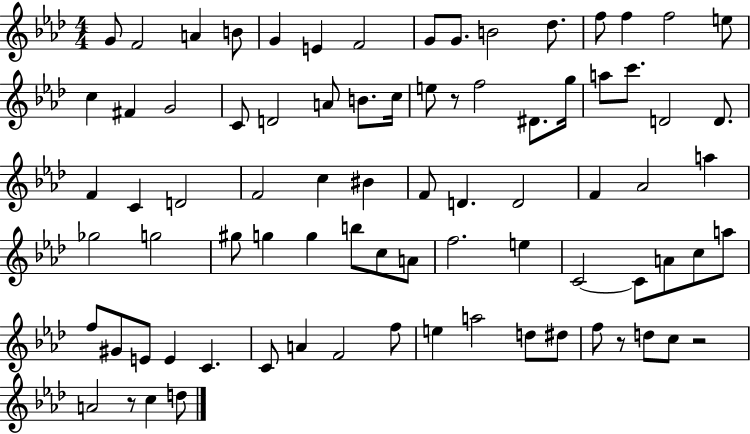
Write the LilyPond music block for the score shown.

{
  \clef treble
  \numericTimeSignature
  \time 4/4
  \key aes \major
  g'8 f'2 a'4 b'8 | g'4 e'4 f'2 | g'8 g'8. b'2 des''8. | f''8 f''4 f''2 e''8 | \break c''4 fis'4 g'2 | c'8 d'2 a'8 b'8. c''16 | e''8 r8 f''2 dis'8. g''16 | a''8 c'''8. d'2 d'8. | \break f'4 c'4 d'2 | f'2 c''4 bis'4 | f'8 d'4. d'2 | f'4 aes'2 a''4 | \break ges''2 g''2 | gis''8 g''4 g''4 b''8 c''8 a'8 | f''2. e''4 | c'2~ c'8 a'8 c''8 a''8 | \break f''8 gis'8 e'8 e'4 c'4. | c'8 a'4 f'2 f''8 | e''4 a''2 d''8 dis''8 | f''8 r8 d''8 c''8 r2 | \break a'2 r8 c''4 d''8 | \bar "|."
}